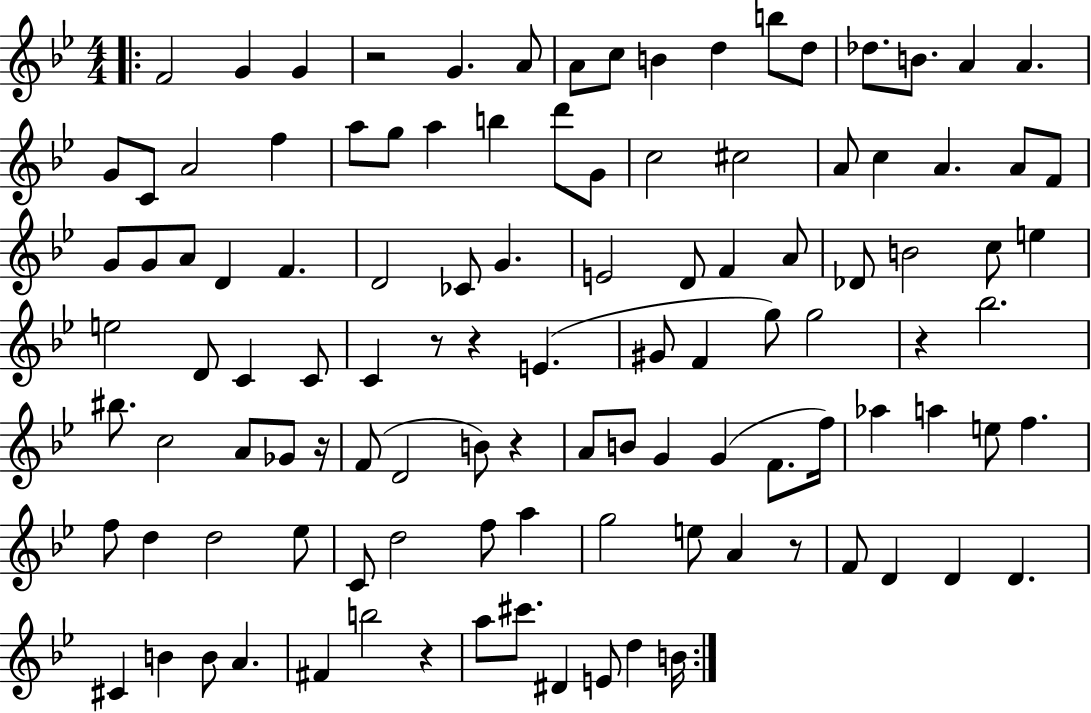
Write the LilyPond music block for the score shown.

{
  \clef treble
  \numericTimeSignature
  \time 4/4
  \key bes \major
  \repeat volta 2 { \bar ".|:" f'2 g'4 g'4 | r2 g'4. a'8 | a'8 c''8 b'4 d''4 b''8 d''8 | des''8. b'8. a'4 a'4. | \break g'8 c'8 a'2 f''4 | a''8 g''8 a''4 b''4 d'''8 g'8 | c''2 cis''2 | a'8 c''4 a'4. a'8 f'8 | \break g'8 g'8 a'8 d'4 f'4. | d'2 ces'8 g'4. | e'2 d'8 f'4 a'8 | des'8 b'2 c''8 e''4 | \break e''2 d'8 c'4 c'8 | c'4 r8 r4 e'4.( | gis'8 f'4 g''8) g''2 | r4 bes''2. | \break bis''8. c''2 a'8 ges'8 r16 | f'8( d'2 b'8) r4 | a'8 b'8 g'4 g'4( f'8. f''16) | aes''4 a''4 e''8 f''4. | \break f''8 d''4 d''2 ees''8 | c'8 d''2 f''8 a''4 | g''2 e''8 a'4 r8 | f'8 d'4 d'4 d'4. | \break cis'4 b'4 b'8 a'4. | fis'4 b''2 r4 | a''8 cis'''8. dis'4 e'8 d''4 b'16 | }
}